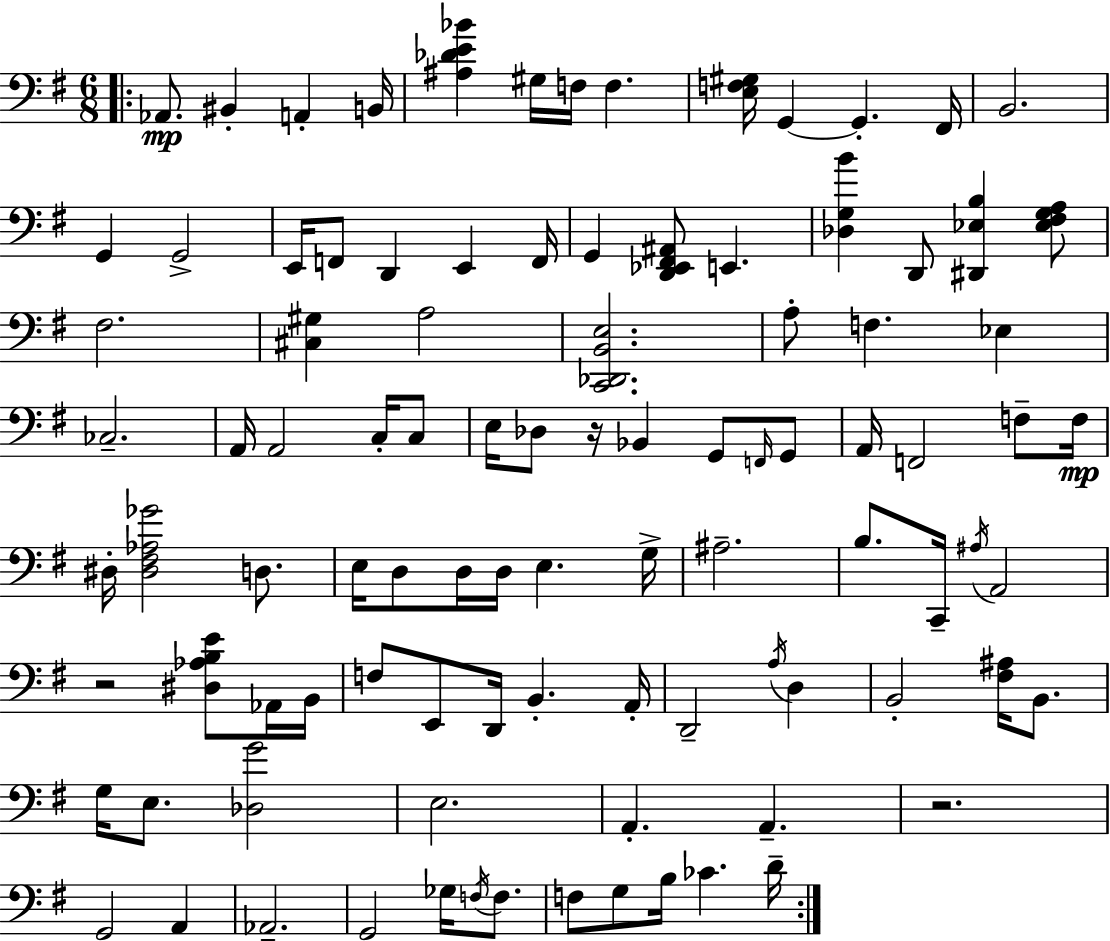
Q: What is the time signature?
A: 6/8